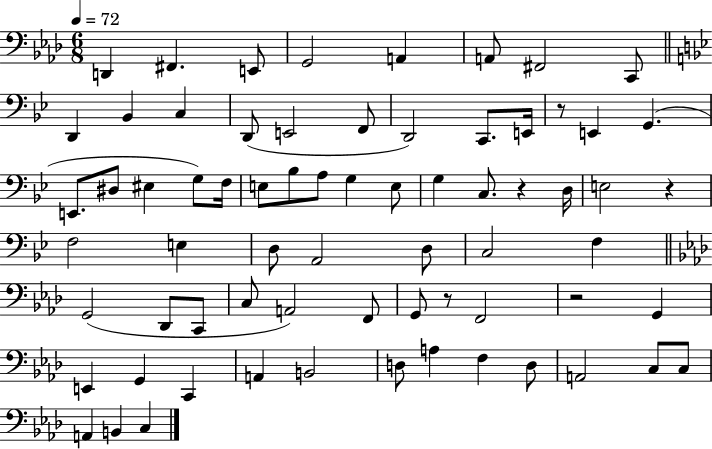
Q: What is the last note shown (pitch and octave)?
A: C3